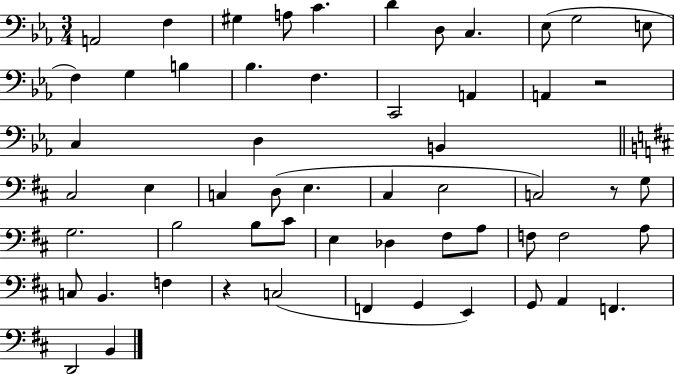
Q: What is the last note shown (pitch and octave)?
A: B2